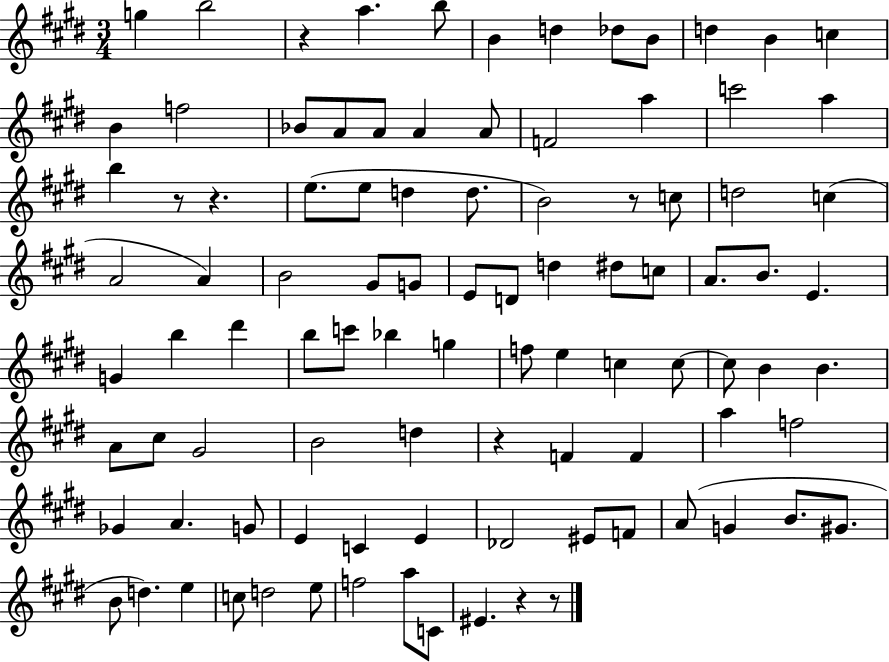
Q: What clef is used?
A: treble